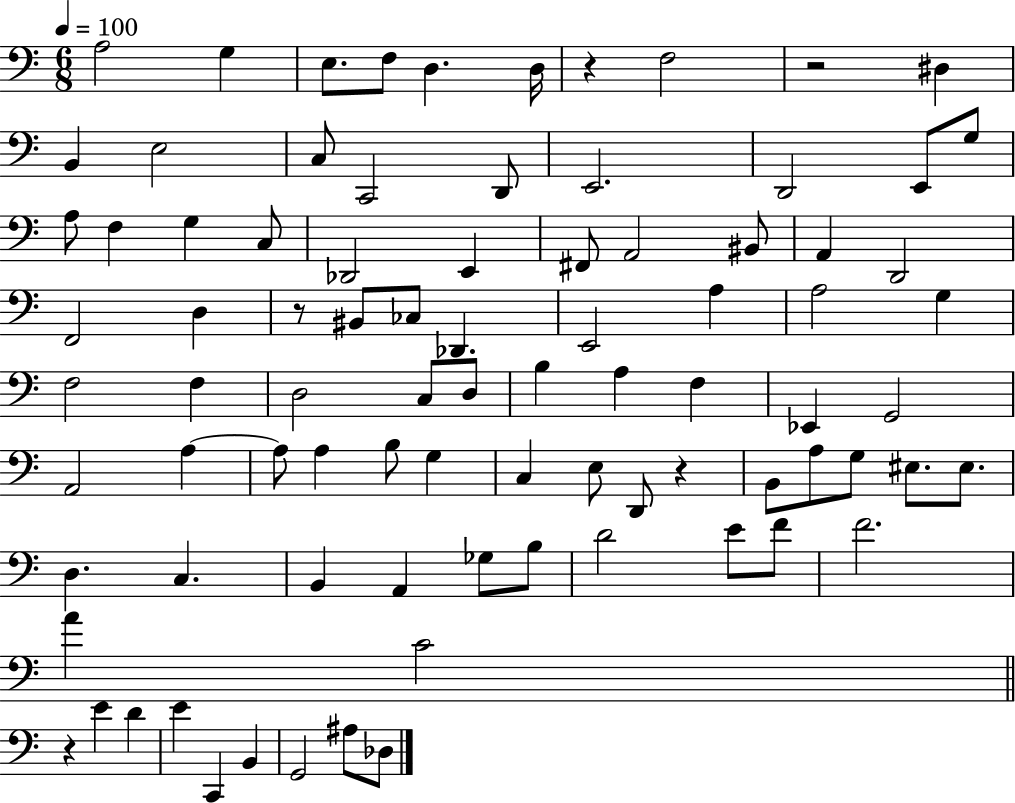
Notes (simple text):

A3/h G3/q E3/e. F3/e D3/q. D3/s R/q F3/h R/h D#3/q B2/q E3/h C3/e C2/h D2/e E2/h. D2/h E2/e G3/e A3/e F3/q G3/q C3/e Db2/h E2/q F#2/e A2/h B#2/e A2/q D2/h F2/h D3/q R/e B#2/e Cb3/e Db2/q. E2/h A3/q A3/h G3/q F3/h F3/q D3/h C3/e D3/e B3/q A3/q F3/q Eb2/q G2/h A2/h A3/q A3/e A3/q B3/e G3/q C3/q E3/e D2/e R/q B2/e A3/e G3/e E#3/e. E#3/e. D3/q. C3/q. B2/q A2/q Gb3/e B3/e D4/h E4/e F4/e F4/h. A4/q C4/h R/q E4/q D4/q E4/q C2/q B2/q G2/h A#3/e Db3/e